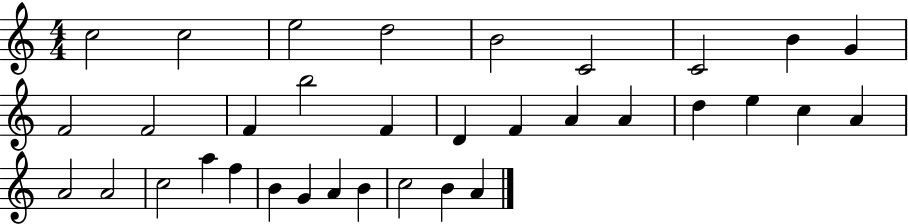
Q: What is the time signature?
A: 4/4